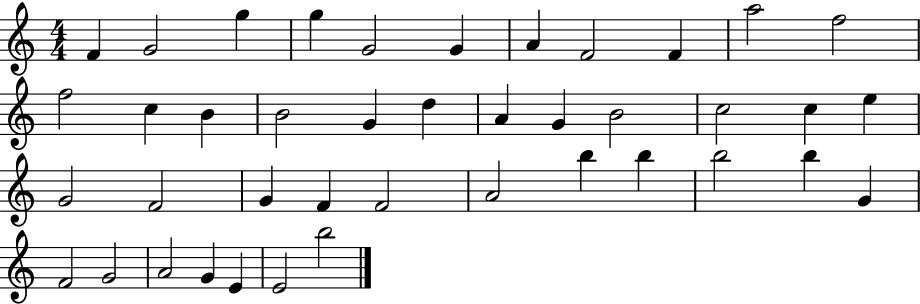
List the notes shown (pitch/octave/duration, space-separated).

F4/q G4/h G5/q G5/q G4/h G4/q A4/q F4/h F4/q A5/h F5/h F5/h C5/q B4/q B4/h G4/q D5/q A4/q G4/q B4/h C5/h C5/q E5/q G4/h F4/h G4/q F4/q F4/h A4/h B5/q B5/q B5/h B5/q G4/q F4/h G4/h A4/h G4/q E4/q E4/h B5/h